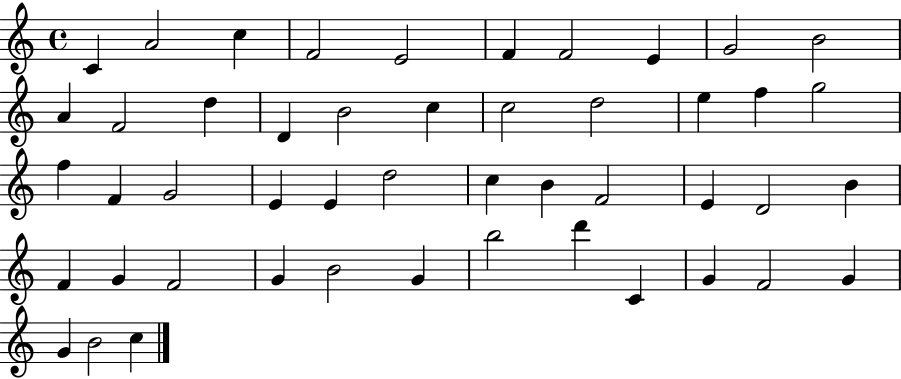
X:1
T:
M:C
L:1/8
K:C
C2 A4 c2 | F4 E4 | F2 F4 E2 | G4 B4 |
A2 F4 d2 | D2 B4 c2 | c4 d4 | e2 f2 g4 |
f2 F2 G4 | E2 E2 d4 | c2 B2 F4 | E2 D4 B2 |
F2 G2 F4 | G2 B4 G2 | b4 d'2 C2 | G2 F4 G2 |
G2 B4 c2 |]